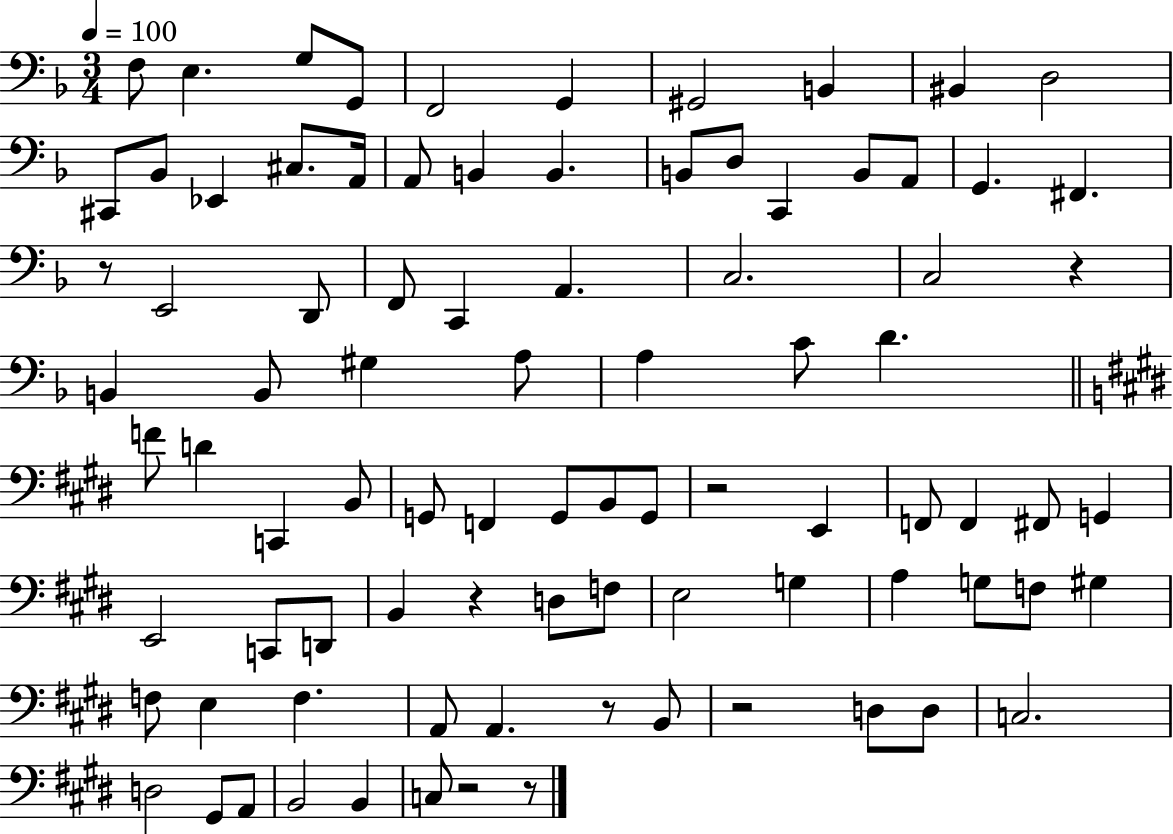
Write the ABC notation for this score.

X:1
T:
M:3/4
L:1/8
Q:1/4=100
K:F clef=bass
F, E,3 G, G,, | F,,4 G,,2 | ^G,,4 =B,,2 | ^B,,2 D,4 |
^C,, B,, _E,,2 ^C,3/2 A,,/2 | A,, =B,,2 =B,,3 | =B,, D, C,,2 =B,, A,, | G,,3 ^F,,3 |
z E,,4 D,, | F,, C,,2 A,,3 | C,6 | C,4 z2 |
=B,,2 =B,, ^G,2 A, | A,2 C D3 ||
K:E clef=bass
=F =D2 =C,,2 B,, | =G,, =F,,2 =G,, B,, =G,, | z4 E,,2 | =F,, =F,,2 ^F,, =G,,2 |
E,,4 =C,, =D,, | B,,2 z2 =D, =F, | E,4 =G,2 | A,2 =G, =F, ^G,2 |
=F, E,2 =F,3 | A,, A,,3 z B,, | z4 =D, =D, | =C,6 |
=D,4 G,, A,, | B,,4 B,,2 | =C, z4 z |]